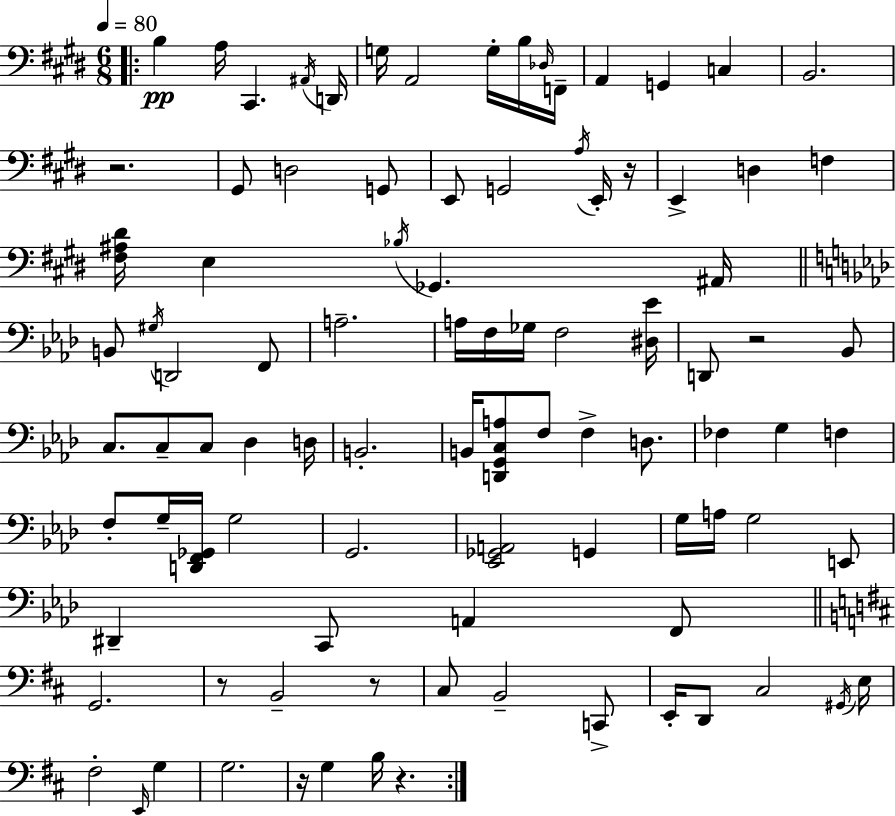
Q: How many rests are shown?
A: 7